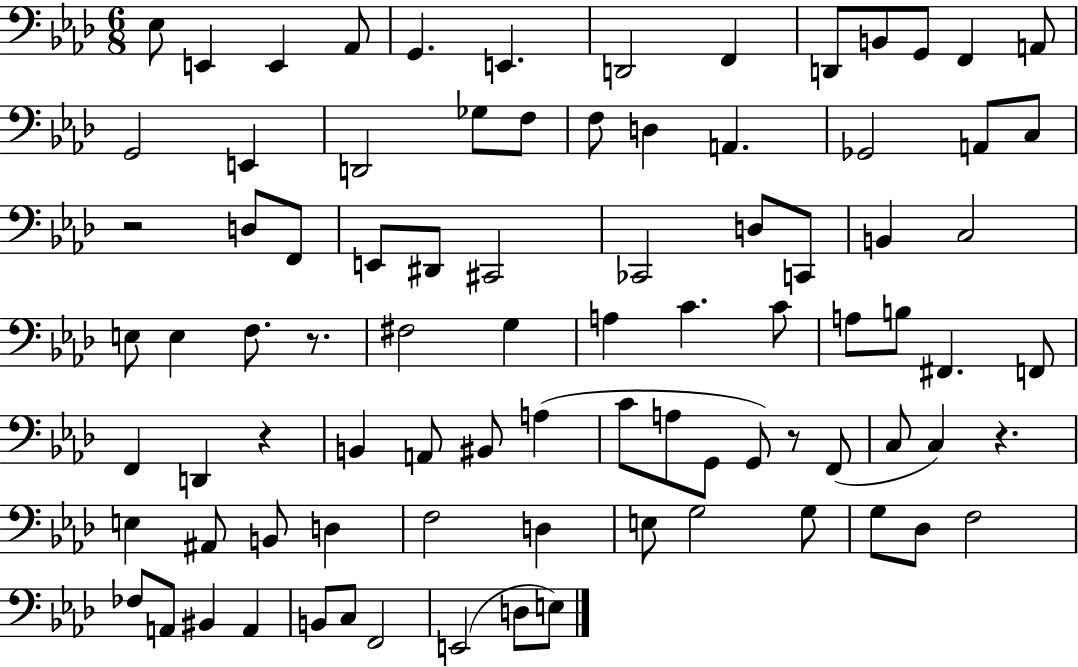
Eb3/e E2/q E2/q Ab2/e G2/q. E2/q. D2/h F2/q D2/e B2/e G2/e F2/q A2/e G2/h E2/q D2/h Gb3/e F3/e F3/e D3/q A2/q. Gb2/h A2/e C3/e R/h D3/e F2/e E2/e D#2/e C#2/h Cb2/h D3/e C2/e B2/q C3/h E3/e E3/q F3/e. R/e. F#3/h G3/q A3/q C4/q. C4/e A3/e B3/e F#2/q. F2/e F2/q D2/q R/q B2/q A2/e B#2/e A3/q C4/e A3/e G2/e G2/e R/e F2/e C3/e C3/q R/q. E3/q A#2/e B2/e D3/q F3/h D3/q E3/e G3/h G3/e G3/e Db3/e F3/h Fb3/e A2/e B#2/q A2/q B2/e C3/e F2/h E2/h D3/e E3/e